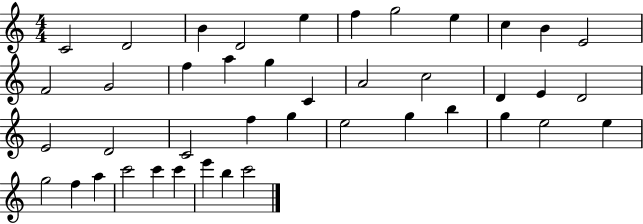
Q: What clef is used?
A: treble